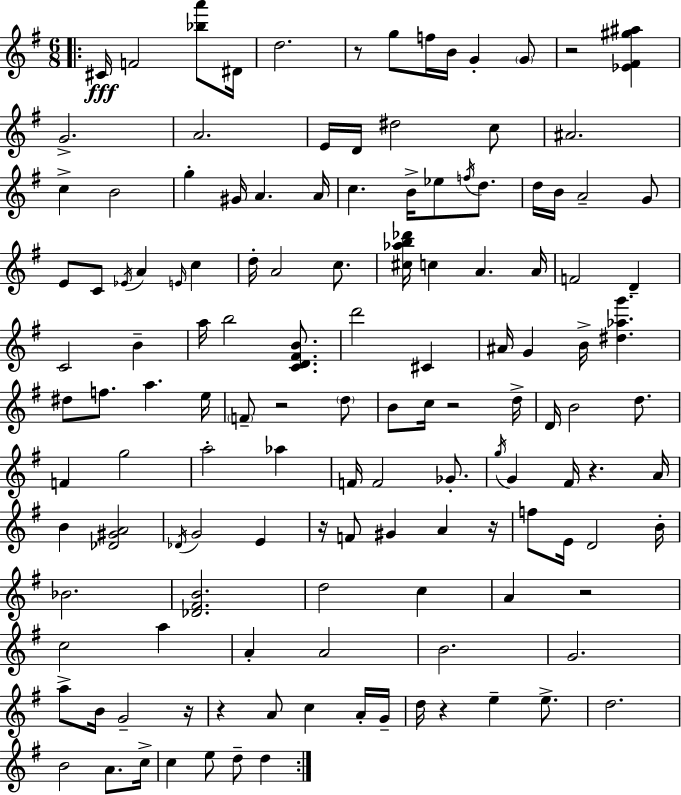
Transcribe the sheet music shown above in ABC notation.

X:1
T:
M:6/8
L:1/8
K:Em
|: !fff!^C/2 =F4 [_ba'] ^D/2 | d6 | z g =f/2 B/2 .G2 G | z4 [_EF^g^a]2 |
!accent!G6 | A6 | E/2 D/2 ^d4 c | ^A6 |
!accent!c2 B4 | .g2 ^G/2 A3 A/2 | c3 !accent!B/2 _e {/=f/2} d3/2 | d/2 B/2 !tenuto!A4 G |
E C {/_E/2} A2 {=E/2} c2 | .d/2 A4 c3/2 | [^c_ab_d']/2 =c2 =A3 =A/2 | =F4 !tenuto!D2 |
C4 !tenuto!B2 | a/2 b4 [CDFB]3/2 | d'4 ^C2 | ^A/2 G2 !accent!B/2 [^d_ag']3 |
^d =f3/2 a3 e/2 | !tenuto!=F z4 d | B c/2 z4 !accent!d/2 | D/2 B4 d3/2 |
=F2 g4 | .a4 _a2 | =F/2 =F4 ._G3/2 | {/g/2} G2 F/2 z3 A/2 |
B2 [_D^GA]4 | {/_D/2} G4 E2 | z/2 =F ^G2 A2 z/2 | =f E/2 D4 .B/2 |
_B6 | [_DFB]6 | d4 c2 | A2 z4 |
c4 a2 | .A2 A4 | B6 | G6 |
!accent!a B/2 !tenuto!G4 z/2 | z2 A c2 .A/2 !tenuto!G/2 | d/2 z2 !tenuto!e2 !accent!e3/2 | d6 |
B4 A3/2 !accent!c/2 | c2 e !tenuto!d d2 :|